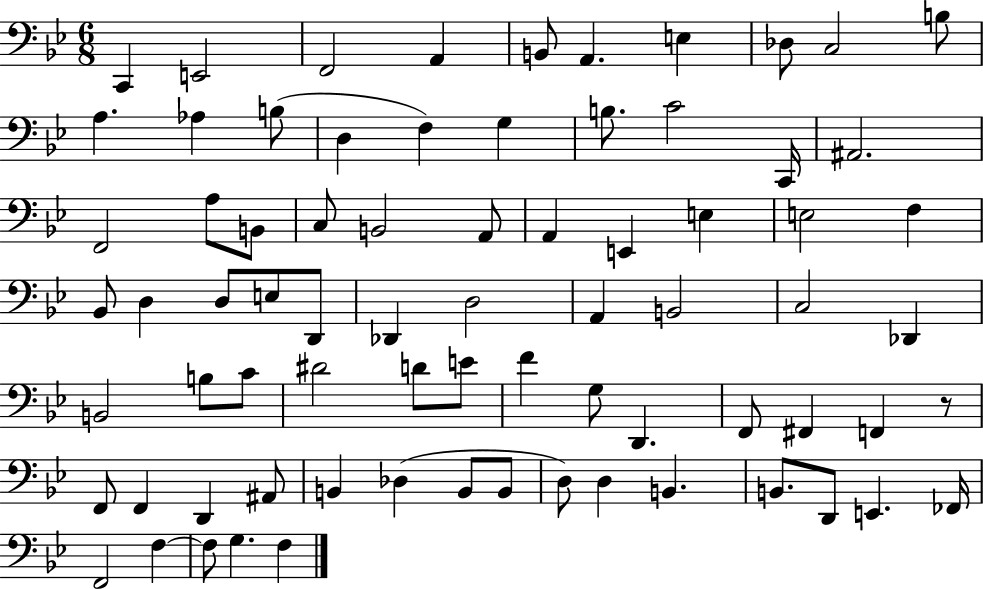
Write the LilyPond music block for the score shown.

{
  \clef bass
  \numericTimeSignature
  \time 6/8
  \key bes \major
  c,4 e,2 | f,2 a,4 | b,8 a,4. e4 | des8 c2 b8 | \break a4. aes4 b8( | d4 f4) g4 | b8. c'2 c,16 | ais,2. | \break f,2 a8 b,8 | c8 b,2 a,8 | a,4 e,4 e4 | e2 f4 | \break bes,8 d4 d8 e8 d,8 | des,4 d2 | a,4 b,2 | c2 des,4 | \break b,2 b8 c'8 | dis'2 d'8 e'8 | f'4 g8 d,4. | f,8 fis,4 f,4 r8 | \break f,8 f,4 d,4 ais,8 | b,4 des4( b,8 b,8 | d8) d4 b,4. | b,8. d,8 e,4. fes,16 | \break f,2 f4~ | f8 g4. f4 | \bar "|."
}